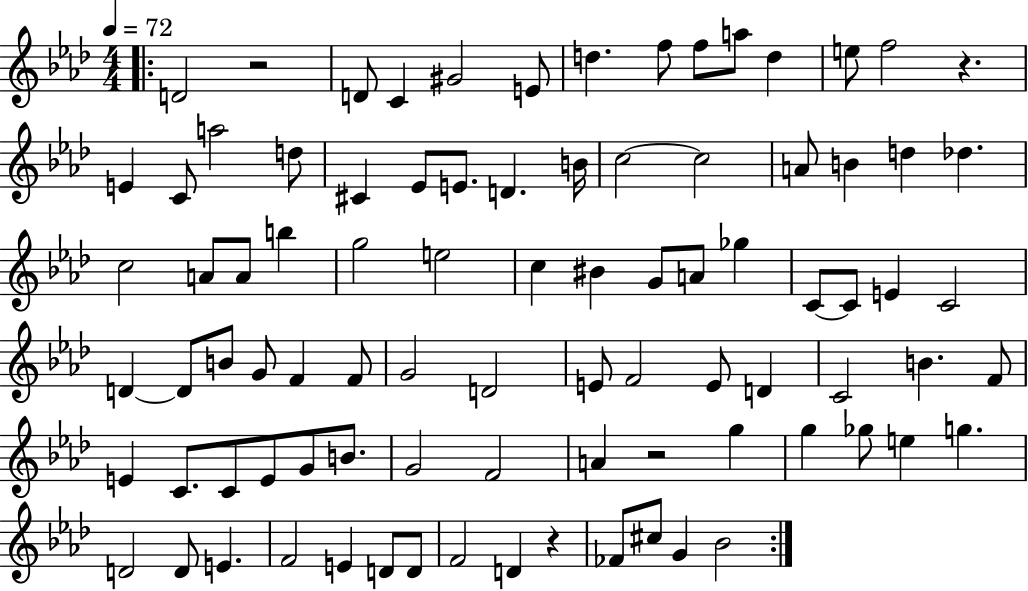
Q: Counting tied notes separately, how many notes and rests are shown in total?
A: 88